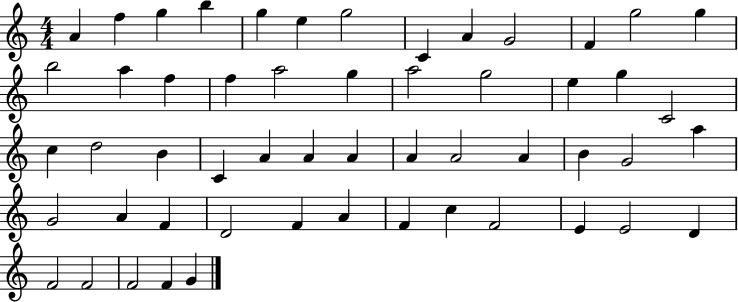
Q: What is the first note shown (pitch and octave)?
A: A4